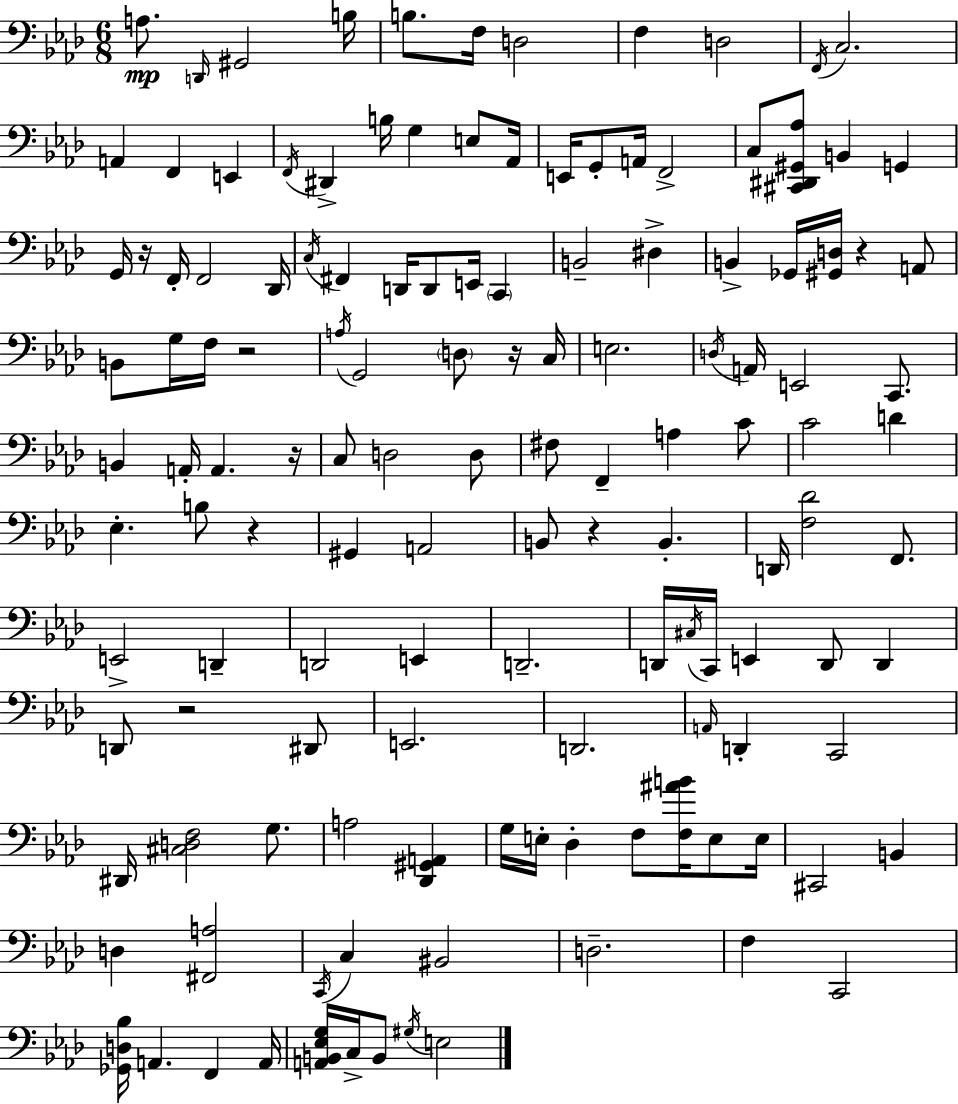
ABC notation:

X:1
T:
M:6/8
L:1/8
K:Fm clef=bass
!mp!=A,3/2 {=D,,/2} ^G,,4 =B,/2 | =B,3/2 F,/2 =D,4 | F,2 =D,4 | {/F,,/2} C,6 |
=A,,2 F,,2 =E,,2 | {/F,,/2} !accent!^D,,2 =B,/2 G,2 =E, A,,/2 | =E,,/2 .G,, =A,,/2 !accent!F,,4 | C, [^C,,^D,,^G,,A,] =B,,2 =G,,2 |
G,,/2 z/2 .F,,/2 F,,4 D,,/2 | {/C,/2} ^F,,2 =D,,/2 =D,, =E,,/2 C,,2 | !tenuto!=B,,4 !accent!^D,2 | !accent!=B,,2 _G,,/2 [^G,,=D,]/2 z2 =A,, |
=B,, G,/2 F,/2 z4 | {/=A,/2} G,,4 =D, z/2 C,/2 | =E,6 | {/=D,/2} =A,,/2 =E,,4 C,,3/2 |
=B,,2 .=A,,/2 =A,,3 z/2 | C, =D,4 =D, | ^F, !tenuto!=F,,2 =A,2 C | C4 =D2 |
.E,3 =B, z2 | ^G,,2 =A,,4 | =B,, z2 .=B,,3 | =D,,/2 [F,_D]4 F,,3/2 |
!accent!=E,,4 !tenuto!=D,,2 | =D,,4 =E,,2 | !tenuto!=D,,6 | =D,,/2 {/^C,/2} =C,,/2 =E,,2 =D,, =D,,2 |
=D,, z4 ^D,, | =E,,6 | =D,,6 | {=A,,/2} .=D,,2 C,,4 |
^D,,/2 [^C,=D,F,]4 G,3/2 | =A,4 [D,,^G,,=A,,]2 | G,/2 .=E,/2 .D,2 F, [F,^A=B]/2 =E, =E,/2 | ^C,,4 =B,,2 |
=D,2 [^F,,=A,]4 | {/C,,/2} C,2 ^B,,4 | !tenuto!=D,6 | F,2 C,,4 |
[_G,,=D,B,]/2 =A,,3 F,,2 =A,,/2 | [=A,,=B,,E,G,]/2 !accent!C,/2 =B,, {/^G,/2} =E,4 |]